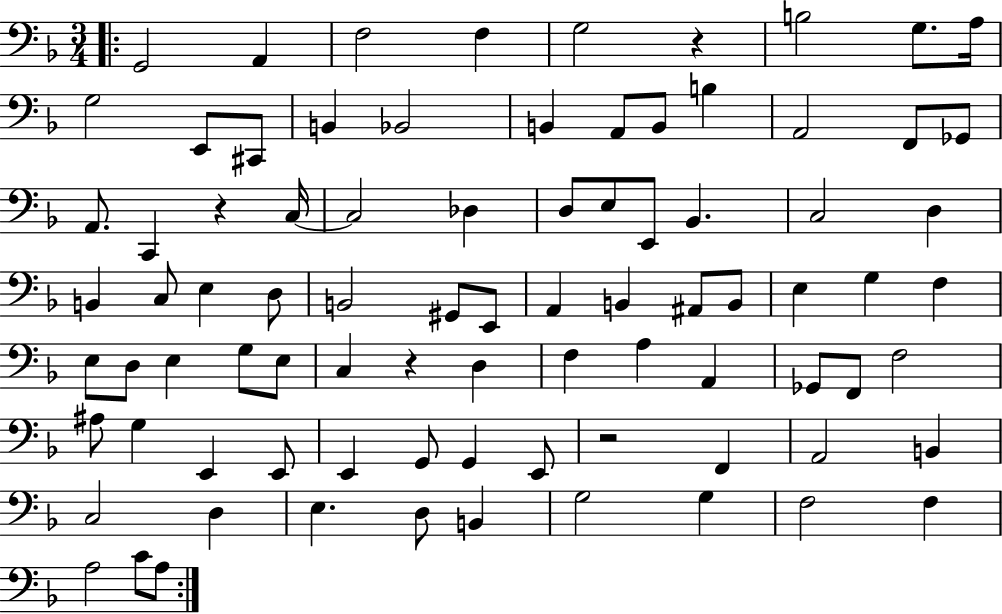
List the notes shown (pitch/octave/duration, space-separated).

G2/h A2/q F3/h F3/q G3/h R/q B3/h G3/e. A3/s G3/h E2/e C#2/e B2/q Bb2/h B2/q A2/e B2/e B3/q A2/h F2/e Gb2/e A2/e. C2/q R/q C3/s C3/h Db3/q D3/e E3/e E2/e Bb2/q. C3/h D3/q B2/q C3/e E3/q D3/e B2/h G#2/e E2/e A2/q B2/q A#2/e B2/e E3/q G3/q F3/q E3/e D3/e E3/q G3/e E3/e C3/q R/q D3/q F3/q A3/q A2/q Gb2/e F2/e F3/h A#3/e G3/q E2/q E2/e E2/q G2/e G2/q E2/e R/h F2/q A2/h B2/q C3/h D3/q E3/q. D3/e B2/q G3/h G3/q F3/h F3/q A3/h C4/e A3/e